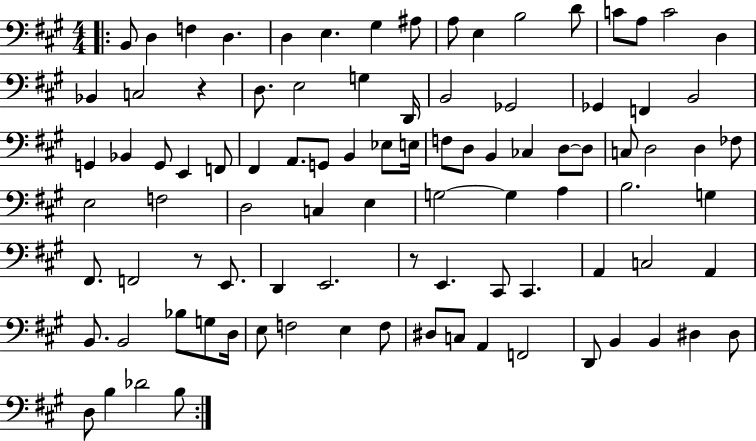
X:1
T:
M:4/4
L:1/8
K:A clef=bass
|: B,, D,2 =F,2 D,3 | D,2 E,3 G,2 ^A, | A, E,2 B,4 D | =C A, =C4 D,2 |
_B,,2 =C,4 z2 | D,3/2 E,4 =G,2 D,,/2 | B,,4 _G,,4 | _G,,2 =F,,2 B,,4 |
=G,,2 _B,,2 =G,, E,,2 =F,, | F,,2 A,,3/2 =G,, B,,2 _E, =E,/2 | =F, D, B,,2 _C,2 D,- D, | =C, D,4 D,2 _F, |
E,4 =F,4 | D,4 =C,2 E,2 | =G,4- =G,2 A,2 | B,6 =G,2 |
F,,3/2 =F,,4 z E,,3/2 | D,,2 E,,6 | z E,,3 C,, C,,3 | A,,2 =C,4 A,,2 |
B,,3/2 B,,4 _B, =G, D,/2 | E, =F,4 E,2 =F, | ^D, =C, A,,2 =F,,4 | D,, B,,2 B,,2 ^D,2 ^D, |
D, B,2 _D4 B, :|